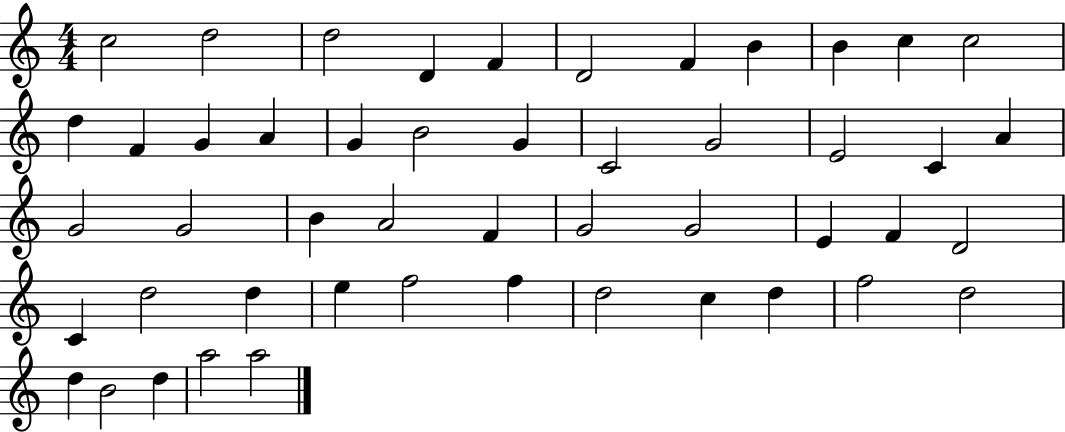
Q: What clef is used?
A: treble